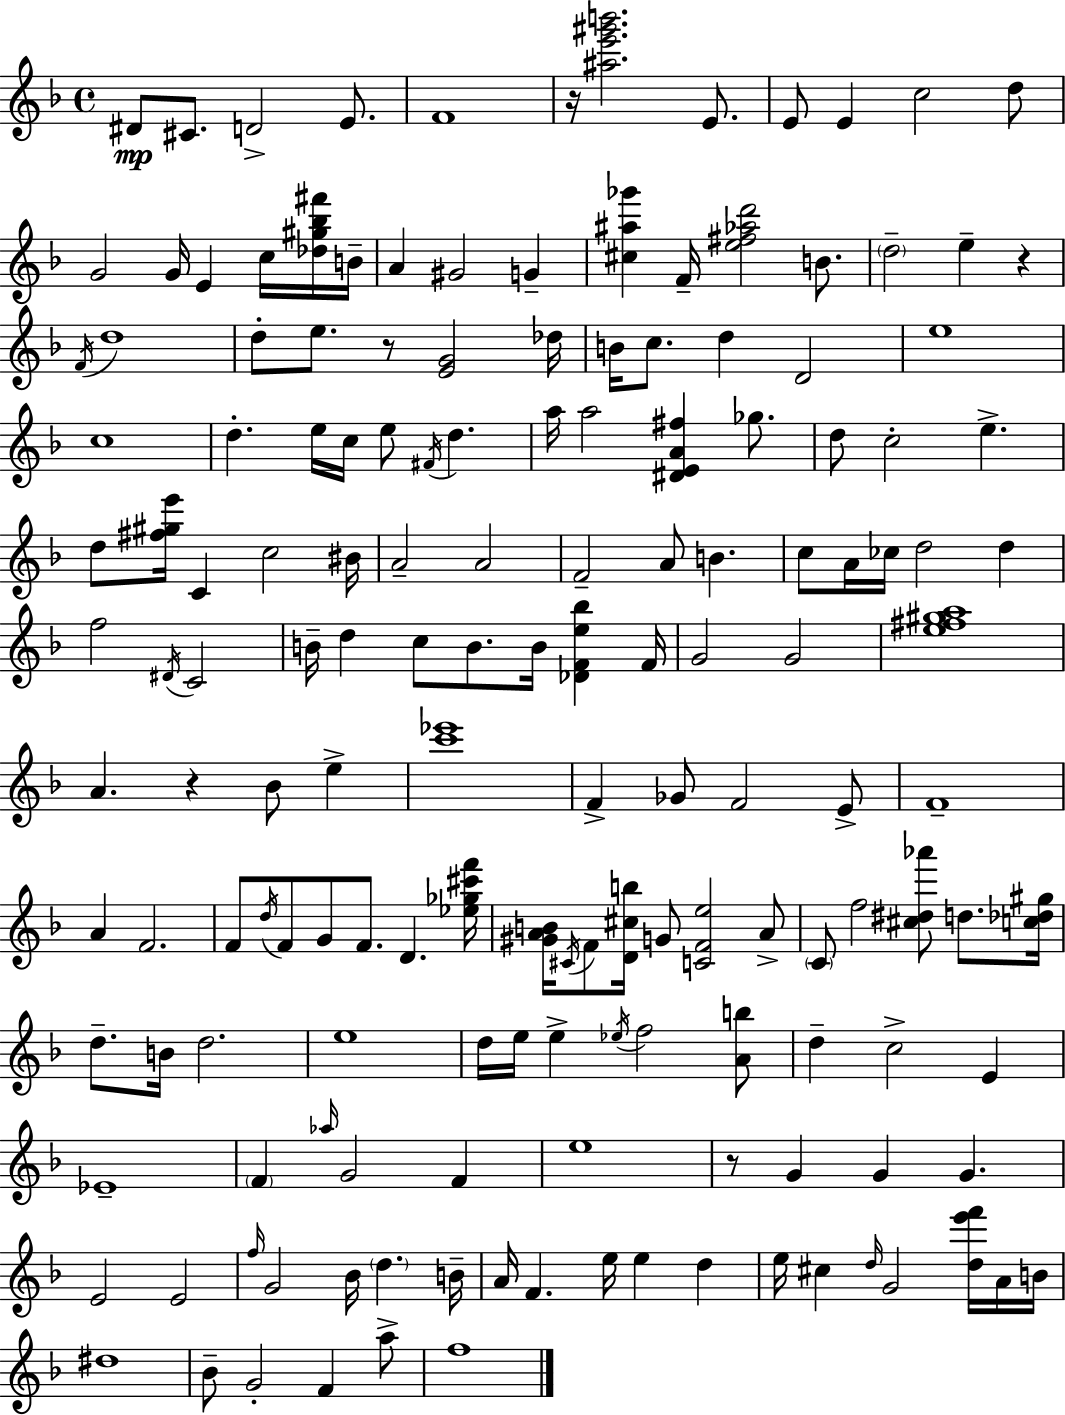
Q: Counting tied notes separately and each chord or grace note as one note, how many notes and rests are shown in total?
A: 161